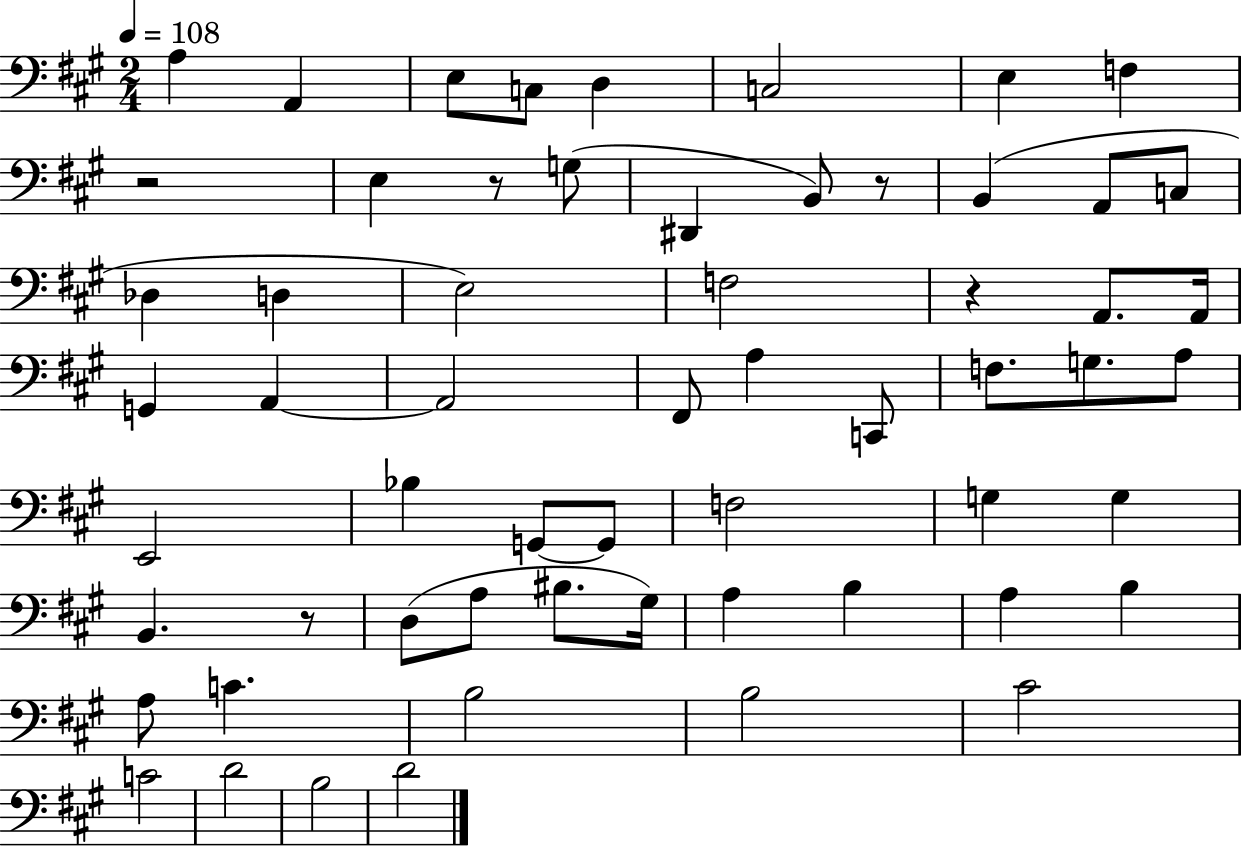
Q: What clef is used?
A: bass